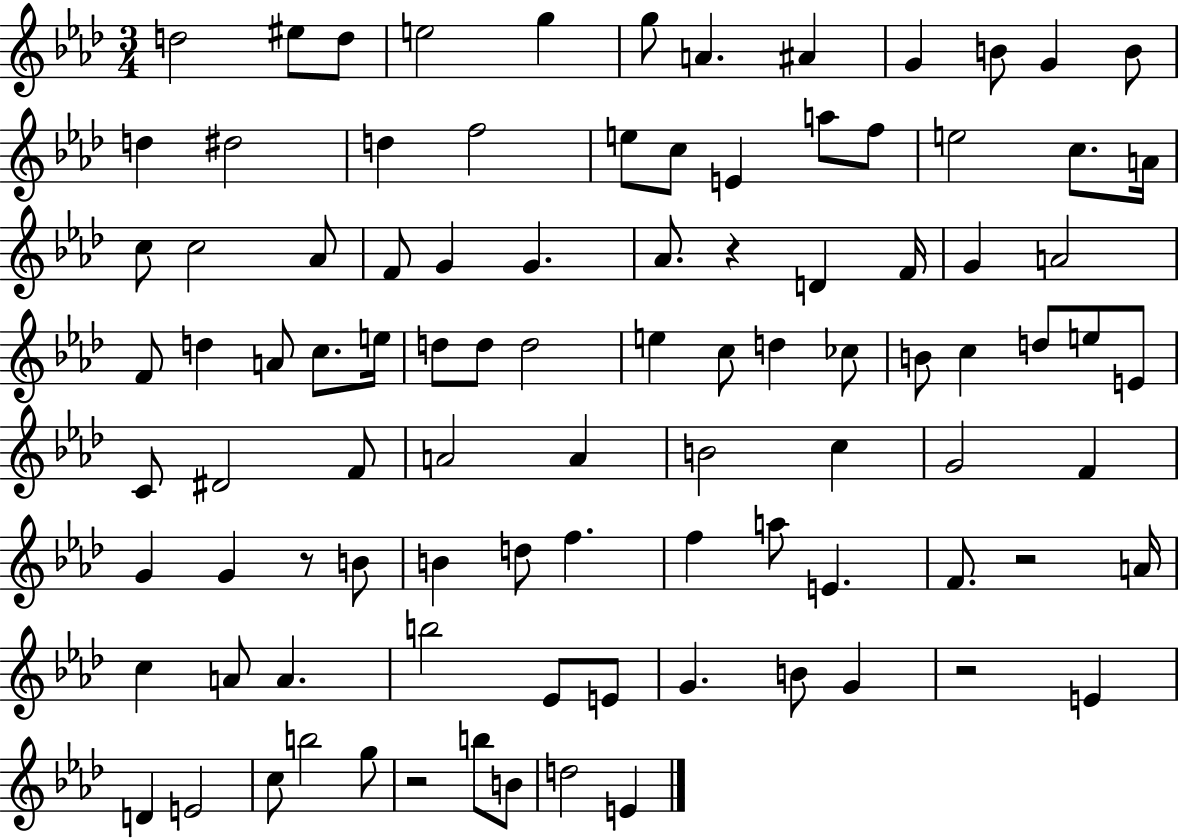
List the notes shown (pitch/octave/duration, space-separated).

D5/h E#5/e D5/e E5/h G5/q G5/e A4/q. A#4/q G4/q B4/e G4/q B4/e D5/q D#5/h D5/q F5/h E5/e C5/e E4/q A5/e F5/e E5/h C5/e. A4/s C5/e C5/h Ab4/e F4/e G4/q G4/q. Ab4/e. R/q D4/q F4/s G4/q A4/h F4/e D5/q A4/e C5/e. E5/s D5/e D5/e D5/h E5/q C5/e D5/q Cb5/e B4/e C5/q D5/e E5/e E4/e C4/e D#4/h F4/e A4/h A4/q B4/h C5/q G4/h F4/q G4/q G4/q R/e B4/e B4/q D5/e F5/q. F5/q A5/e E4/q. F4/e. R/h A4/s C5/q A4/e A4/q. B5/h Eb4/e E4/e G4/q. B4/e G4/q R/h E4/q D4/q E4/h C5/e B5/h G5/e R/h B5/e B4/e D5/h E4/q